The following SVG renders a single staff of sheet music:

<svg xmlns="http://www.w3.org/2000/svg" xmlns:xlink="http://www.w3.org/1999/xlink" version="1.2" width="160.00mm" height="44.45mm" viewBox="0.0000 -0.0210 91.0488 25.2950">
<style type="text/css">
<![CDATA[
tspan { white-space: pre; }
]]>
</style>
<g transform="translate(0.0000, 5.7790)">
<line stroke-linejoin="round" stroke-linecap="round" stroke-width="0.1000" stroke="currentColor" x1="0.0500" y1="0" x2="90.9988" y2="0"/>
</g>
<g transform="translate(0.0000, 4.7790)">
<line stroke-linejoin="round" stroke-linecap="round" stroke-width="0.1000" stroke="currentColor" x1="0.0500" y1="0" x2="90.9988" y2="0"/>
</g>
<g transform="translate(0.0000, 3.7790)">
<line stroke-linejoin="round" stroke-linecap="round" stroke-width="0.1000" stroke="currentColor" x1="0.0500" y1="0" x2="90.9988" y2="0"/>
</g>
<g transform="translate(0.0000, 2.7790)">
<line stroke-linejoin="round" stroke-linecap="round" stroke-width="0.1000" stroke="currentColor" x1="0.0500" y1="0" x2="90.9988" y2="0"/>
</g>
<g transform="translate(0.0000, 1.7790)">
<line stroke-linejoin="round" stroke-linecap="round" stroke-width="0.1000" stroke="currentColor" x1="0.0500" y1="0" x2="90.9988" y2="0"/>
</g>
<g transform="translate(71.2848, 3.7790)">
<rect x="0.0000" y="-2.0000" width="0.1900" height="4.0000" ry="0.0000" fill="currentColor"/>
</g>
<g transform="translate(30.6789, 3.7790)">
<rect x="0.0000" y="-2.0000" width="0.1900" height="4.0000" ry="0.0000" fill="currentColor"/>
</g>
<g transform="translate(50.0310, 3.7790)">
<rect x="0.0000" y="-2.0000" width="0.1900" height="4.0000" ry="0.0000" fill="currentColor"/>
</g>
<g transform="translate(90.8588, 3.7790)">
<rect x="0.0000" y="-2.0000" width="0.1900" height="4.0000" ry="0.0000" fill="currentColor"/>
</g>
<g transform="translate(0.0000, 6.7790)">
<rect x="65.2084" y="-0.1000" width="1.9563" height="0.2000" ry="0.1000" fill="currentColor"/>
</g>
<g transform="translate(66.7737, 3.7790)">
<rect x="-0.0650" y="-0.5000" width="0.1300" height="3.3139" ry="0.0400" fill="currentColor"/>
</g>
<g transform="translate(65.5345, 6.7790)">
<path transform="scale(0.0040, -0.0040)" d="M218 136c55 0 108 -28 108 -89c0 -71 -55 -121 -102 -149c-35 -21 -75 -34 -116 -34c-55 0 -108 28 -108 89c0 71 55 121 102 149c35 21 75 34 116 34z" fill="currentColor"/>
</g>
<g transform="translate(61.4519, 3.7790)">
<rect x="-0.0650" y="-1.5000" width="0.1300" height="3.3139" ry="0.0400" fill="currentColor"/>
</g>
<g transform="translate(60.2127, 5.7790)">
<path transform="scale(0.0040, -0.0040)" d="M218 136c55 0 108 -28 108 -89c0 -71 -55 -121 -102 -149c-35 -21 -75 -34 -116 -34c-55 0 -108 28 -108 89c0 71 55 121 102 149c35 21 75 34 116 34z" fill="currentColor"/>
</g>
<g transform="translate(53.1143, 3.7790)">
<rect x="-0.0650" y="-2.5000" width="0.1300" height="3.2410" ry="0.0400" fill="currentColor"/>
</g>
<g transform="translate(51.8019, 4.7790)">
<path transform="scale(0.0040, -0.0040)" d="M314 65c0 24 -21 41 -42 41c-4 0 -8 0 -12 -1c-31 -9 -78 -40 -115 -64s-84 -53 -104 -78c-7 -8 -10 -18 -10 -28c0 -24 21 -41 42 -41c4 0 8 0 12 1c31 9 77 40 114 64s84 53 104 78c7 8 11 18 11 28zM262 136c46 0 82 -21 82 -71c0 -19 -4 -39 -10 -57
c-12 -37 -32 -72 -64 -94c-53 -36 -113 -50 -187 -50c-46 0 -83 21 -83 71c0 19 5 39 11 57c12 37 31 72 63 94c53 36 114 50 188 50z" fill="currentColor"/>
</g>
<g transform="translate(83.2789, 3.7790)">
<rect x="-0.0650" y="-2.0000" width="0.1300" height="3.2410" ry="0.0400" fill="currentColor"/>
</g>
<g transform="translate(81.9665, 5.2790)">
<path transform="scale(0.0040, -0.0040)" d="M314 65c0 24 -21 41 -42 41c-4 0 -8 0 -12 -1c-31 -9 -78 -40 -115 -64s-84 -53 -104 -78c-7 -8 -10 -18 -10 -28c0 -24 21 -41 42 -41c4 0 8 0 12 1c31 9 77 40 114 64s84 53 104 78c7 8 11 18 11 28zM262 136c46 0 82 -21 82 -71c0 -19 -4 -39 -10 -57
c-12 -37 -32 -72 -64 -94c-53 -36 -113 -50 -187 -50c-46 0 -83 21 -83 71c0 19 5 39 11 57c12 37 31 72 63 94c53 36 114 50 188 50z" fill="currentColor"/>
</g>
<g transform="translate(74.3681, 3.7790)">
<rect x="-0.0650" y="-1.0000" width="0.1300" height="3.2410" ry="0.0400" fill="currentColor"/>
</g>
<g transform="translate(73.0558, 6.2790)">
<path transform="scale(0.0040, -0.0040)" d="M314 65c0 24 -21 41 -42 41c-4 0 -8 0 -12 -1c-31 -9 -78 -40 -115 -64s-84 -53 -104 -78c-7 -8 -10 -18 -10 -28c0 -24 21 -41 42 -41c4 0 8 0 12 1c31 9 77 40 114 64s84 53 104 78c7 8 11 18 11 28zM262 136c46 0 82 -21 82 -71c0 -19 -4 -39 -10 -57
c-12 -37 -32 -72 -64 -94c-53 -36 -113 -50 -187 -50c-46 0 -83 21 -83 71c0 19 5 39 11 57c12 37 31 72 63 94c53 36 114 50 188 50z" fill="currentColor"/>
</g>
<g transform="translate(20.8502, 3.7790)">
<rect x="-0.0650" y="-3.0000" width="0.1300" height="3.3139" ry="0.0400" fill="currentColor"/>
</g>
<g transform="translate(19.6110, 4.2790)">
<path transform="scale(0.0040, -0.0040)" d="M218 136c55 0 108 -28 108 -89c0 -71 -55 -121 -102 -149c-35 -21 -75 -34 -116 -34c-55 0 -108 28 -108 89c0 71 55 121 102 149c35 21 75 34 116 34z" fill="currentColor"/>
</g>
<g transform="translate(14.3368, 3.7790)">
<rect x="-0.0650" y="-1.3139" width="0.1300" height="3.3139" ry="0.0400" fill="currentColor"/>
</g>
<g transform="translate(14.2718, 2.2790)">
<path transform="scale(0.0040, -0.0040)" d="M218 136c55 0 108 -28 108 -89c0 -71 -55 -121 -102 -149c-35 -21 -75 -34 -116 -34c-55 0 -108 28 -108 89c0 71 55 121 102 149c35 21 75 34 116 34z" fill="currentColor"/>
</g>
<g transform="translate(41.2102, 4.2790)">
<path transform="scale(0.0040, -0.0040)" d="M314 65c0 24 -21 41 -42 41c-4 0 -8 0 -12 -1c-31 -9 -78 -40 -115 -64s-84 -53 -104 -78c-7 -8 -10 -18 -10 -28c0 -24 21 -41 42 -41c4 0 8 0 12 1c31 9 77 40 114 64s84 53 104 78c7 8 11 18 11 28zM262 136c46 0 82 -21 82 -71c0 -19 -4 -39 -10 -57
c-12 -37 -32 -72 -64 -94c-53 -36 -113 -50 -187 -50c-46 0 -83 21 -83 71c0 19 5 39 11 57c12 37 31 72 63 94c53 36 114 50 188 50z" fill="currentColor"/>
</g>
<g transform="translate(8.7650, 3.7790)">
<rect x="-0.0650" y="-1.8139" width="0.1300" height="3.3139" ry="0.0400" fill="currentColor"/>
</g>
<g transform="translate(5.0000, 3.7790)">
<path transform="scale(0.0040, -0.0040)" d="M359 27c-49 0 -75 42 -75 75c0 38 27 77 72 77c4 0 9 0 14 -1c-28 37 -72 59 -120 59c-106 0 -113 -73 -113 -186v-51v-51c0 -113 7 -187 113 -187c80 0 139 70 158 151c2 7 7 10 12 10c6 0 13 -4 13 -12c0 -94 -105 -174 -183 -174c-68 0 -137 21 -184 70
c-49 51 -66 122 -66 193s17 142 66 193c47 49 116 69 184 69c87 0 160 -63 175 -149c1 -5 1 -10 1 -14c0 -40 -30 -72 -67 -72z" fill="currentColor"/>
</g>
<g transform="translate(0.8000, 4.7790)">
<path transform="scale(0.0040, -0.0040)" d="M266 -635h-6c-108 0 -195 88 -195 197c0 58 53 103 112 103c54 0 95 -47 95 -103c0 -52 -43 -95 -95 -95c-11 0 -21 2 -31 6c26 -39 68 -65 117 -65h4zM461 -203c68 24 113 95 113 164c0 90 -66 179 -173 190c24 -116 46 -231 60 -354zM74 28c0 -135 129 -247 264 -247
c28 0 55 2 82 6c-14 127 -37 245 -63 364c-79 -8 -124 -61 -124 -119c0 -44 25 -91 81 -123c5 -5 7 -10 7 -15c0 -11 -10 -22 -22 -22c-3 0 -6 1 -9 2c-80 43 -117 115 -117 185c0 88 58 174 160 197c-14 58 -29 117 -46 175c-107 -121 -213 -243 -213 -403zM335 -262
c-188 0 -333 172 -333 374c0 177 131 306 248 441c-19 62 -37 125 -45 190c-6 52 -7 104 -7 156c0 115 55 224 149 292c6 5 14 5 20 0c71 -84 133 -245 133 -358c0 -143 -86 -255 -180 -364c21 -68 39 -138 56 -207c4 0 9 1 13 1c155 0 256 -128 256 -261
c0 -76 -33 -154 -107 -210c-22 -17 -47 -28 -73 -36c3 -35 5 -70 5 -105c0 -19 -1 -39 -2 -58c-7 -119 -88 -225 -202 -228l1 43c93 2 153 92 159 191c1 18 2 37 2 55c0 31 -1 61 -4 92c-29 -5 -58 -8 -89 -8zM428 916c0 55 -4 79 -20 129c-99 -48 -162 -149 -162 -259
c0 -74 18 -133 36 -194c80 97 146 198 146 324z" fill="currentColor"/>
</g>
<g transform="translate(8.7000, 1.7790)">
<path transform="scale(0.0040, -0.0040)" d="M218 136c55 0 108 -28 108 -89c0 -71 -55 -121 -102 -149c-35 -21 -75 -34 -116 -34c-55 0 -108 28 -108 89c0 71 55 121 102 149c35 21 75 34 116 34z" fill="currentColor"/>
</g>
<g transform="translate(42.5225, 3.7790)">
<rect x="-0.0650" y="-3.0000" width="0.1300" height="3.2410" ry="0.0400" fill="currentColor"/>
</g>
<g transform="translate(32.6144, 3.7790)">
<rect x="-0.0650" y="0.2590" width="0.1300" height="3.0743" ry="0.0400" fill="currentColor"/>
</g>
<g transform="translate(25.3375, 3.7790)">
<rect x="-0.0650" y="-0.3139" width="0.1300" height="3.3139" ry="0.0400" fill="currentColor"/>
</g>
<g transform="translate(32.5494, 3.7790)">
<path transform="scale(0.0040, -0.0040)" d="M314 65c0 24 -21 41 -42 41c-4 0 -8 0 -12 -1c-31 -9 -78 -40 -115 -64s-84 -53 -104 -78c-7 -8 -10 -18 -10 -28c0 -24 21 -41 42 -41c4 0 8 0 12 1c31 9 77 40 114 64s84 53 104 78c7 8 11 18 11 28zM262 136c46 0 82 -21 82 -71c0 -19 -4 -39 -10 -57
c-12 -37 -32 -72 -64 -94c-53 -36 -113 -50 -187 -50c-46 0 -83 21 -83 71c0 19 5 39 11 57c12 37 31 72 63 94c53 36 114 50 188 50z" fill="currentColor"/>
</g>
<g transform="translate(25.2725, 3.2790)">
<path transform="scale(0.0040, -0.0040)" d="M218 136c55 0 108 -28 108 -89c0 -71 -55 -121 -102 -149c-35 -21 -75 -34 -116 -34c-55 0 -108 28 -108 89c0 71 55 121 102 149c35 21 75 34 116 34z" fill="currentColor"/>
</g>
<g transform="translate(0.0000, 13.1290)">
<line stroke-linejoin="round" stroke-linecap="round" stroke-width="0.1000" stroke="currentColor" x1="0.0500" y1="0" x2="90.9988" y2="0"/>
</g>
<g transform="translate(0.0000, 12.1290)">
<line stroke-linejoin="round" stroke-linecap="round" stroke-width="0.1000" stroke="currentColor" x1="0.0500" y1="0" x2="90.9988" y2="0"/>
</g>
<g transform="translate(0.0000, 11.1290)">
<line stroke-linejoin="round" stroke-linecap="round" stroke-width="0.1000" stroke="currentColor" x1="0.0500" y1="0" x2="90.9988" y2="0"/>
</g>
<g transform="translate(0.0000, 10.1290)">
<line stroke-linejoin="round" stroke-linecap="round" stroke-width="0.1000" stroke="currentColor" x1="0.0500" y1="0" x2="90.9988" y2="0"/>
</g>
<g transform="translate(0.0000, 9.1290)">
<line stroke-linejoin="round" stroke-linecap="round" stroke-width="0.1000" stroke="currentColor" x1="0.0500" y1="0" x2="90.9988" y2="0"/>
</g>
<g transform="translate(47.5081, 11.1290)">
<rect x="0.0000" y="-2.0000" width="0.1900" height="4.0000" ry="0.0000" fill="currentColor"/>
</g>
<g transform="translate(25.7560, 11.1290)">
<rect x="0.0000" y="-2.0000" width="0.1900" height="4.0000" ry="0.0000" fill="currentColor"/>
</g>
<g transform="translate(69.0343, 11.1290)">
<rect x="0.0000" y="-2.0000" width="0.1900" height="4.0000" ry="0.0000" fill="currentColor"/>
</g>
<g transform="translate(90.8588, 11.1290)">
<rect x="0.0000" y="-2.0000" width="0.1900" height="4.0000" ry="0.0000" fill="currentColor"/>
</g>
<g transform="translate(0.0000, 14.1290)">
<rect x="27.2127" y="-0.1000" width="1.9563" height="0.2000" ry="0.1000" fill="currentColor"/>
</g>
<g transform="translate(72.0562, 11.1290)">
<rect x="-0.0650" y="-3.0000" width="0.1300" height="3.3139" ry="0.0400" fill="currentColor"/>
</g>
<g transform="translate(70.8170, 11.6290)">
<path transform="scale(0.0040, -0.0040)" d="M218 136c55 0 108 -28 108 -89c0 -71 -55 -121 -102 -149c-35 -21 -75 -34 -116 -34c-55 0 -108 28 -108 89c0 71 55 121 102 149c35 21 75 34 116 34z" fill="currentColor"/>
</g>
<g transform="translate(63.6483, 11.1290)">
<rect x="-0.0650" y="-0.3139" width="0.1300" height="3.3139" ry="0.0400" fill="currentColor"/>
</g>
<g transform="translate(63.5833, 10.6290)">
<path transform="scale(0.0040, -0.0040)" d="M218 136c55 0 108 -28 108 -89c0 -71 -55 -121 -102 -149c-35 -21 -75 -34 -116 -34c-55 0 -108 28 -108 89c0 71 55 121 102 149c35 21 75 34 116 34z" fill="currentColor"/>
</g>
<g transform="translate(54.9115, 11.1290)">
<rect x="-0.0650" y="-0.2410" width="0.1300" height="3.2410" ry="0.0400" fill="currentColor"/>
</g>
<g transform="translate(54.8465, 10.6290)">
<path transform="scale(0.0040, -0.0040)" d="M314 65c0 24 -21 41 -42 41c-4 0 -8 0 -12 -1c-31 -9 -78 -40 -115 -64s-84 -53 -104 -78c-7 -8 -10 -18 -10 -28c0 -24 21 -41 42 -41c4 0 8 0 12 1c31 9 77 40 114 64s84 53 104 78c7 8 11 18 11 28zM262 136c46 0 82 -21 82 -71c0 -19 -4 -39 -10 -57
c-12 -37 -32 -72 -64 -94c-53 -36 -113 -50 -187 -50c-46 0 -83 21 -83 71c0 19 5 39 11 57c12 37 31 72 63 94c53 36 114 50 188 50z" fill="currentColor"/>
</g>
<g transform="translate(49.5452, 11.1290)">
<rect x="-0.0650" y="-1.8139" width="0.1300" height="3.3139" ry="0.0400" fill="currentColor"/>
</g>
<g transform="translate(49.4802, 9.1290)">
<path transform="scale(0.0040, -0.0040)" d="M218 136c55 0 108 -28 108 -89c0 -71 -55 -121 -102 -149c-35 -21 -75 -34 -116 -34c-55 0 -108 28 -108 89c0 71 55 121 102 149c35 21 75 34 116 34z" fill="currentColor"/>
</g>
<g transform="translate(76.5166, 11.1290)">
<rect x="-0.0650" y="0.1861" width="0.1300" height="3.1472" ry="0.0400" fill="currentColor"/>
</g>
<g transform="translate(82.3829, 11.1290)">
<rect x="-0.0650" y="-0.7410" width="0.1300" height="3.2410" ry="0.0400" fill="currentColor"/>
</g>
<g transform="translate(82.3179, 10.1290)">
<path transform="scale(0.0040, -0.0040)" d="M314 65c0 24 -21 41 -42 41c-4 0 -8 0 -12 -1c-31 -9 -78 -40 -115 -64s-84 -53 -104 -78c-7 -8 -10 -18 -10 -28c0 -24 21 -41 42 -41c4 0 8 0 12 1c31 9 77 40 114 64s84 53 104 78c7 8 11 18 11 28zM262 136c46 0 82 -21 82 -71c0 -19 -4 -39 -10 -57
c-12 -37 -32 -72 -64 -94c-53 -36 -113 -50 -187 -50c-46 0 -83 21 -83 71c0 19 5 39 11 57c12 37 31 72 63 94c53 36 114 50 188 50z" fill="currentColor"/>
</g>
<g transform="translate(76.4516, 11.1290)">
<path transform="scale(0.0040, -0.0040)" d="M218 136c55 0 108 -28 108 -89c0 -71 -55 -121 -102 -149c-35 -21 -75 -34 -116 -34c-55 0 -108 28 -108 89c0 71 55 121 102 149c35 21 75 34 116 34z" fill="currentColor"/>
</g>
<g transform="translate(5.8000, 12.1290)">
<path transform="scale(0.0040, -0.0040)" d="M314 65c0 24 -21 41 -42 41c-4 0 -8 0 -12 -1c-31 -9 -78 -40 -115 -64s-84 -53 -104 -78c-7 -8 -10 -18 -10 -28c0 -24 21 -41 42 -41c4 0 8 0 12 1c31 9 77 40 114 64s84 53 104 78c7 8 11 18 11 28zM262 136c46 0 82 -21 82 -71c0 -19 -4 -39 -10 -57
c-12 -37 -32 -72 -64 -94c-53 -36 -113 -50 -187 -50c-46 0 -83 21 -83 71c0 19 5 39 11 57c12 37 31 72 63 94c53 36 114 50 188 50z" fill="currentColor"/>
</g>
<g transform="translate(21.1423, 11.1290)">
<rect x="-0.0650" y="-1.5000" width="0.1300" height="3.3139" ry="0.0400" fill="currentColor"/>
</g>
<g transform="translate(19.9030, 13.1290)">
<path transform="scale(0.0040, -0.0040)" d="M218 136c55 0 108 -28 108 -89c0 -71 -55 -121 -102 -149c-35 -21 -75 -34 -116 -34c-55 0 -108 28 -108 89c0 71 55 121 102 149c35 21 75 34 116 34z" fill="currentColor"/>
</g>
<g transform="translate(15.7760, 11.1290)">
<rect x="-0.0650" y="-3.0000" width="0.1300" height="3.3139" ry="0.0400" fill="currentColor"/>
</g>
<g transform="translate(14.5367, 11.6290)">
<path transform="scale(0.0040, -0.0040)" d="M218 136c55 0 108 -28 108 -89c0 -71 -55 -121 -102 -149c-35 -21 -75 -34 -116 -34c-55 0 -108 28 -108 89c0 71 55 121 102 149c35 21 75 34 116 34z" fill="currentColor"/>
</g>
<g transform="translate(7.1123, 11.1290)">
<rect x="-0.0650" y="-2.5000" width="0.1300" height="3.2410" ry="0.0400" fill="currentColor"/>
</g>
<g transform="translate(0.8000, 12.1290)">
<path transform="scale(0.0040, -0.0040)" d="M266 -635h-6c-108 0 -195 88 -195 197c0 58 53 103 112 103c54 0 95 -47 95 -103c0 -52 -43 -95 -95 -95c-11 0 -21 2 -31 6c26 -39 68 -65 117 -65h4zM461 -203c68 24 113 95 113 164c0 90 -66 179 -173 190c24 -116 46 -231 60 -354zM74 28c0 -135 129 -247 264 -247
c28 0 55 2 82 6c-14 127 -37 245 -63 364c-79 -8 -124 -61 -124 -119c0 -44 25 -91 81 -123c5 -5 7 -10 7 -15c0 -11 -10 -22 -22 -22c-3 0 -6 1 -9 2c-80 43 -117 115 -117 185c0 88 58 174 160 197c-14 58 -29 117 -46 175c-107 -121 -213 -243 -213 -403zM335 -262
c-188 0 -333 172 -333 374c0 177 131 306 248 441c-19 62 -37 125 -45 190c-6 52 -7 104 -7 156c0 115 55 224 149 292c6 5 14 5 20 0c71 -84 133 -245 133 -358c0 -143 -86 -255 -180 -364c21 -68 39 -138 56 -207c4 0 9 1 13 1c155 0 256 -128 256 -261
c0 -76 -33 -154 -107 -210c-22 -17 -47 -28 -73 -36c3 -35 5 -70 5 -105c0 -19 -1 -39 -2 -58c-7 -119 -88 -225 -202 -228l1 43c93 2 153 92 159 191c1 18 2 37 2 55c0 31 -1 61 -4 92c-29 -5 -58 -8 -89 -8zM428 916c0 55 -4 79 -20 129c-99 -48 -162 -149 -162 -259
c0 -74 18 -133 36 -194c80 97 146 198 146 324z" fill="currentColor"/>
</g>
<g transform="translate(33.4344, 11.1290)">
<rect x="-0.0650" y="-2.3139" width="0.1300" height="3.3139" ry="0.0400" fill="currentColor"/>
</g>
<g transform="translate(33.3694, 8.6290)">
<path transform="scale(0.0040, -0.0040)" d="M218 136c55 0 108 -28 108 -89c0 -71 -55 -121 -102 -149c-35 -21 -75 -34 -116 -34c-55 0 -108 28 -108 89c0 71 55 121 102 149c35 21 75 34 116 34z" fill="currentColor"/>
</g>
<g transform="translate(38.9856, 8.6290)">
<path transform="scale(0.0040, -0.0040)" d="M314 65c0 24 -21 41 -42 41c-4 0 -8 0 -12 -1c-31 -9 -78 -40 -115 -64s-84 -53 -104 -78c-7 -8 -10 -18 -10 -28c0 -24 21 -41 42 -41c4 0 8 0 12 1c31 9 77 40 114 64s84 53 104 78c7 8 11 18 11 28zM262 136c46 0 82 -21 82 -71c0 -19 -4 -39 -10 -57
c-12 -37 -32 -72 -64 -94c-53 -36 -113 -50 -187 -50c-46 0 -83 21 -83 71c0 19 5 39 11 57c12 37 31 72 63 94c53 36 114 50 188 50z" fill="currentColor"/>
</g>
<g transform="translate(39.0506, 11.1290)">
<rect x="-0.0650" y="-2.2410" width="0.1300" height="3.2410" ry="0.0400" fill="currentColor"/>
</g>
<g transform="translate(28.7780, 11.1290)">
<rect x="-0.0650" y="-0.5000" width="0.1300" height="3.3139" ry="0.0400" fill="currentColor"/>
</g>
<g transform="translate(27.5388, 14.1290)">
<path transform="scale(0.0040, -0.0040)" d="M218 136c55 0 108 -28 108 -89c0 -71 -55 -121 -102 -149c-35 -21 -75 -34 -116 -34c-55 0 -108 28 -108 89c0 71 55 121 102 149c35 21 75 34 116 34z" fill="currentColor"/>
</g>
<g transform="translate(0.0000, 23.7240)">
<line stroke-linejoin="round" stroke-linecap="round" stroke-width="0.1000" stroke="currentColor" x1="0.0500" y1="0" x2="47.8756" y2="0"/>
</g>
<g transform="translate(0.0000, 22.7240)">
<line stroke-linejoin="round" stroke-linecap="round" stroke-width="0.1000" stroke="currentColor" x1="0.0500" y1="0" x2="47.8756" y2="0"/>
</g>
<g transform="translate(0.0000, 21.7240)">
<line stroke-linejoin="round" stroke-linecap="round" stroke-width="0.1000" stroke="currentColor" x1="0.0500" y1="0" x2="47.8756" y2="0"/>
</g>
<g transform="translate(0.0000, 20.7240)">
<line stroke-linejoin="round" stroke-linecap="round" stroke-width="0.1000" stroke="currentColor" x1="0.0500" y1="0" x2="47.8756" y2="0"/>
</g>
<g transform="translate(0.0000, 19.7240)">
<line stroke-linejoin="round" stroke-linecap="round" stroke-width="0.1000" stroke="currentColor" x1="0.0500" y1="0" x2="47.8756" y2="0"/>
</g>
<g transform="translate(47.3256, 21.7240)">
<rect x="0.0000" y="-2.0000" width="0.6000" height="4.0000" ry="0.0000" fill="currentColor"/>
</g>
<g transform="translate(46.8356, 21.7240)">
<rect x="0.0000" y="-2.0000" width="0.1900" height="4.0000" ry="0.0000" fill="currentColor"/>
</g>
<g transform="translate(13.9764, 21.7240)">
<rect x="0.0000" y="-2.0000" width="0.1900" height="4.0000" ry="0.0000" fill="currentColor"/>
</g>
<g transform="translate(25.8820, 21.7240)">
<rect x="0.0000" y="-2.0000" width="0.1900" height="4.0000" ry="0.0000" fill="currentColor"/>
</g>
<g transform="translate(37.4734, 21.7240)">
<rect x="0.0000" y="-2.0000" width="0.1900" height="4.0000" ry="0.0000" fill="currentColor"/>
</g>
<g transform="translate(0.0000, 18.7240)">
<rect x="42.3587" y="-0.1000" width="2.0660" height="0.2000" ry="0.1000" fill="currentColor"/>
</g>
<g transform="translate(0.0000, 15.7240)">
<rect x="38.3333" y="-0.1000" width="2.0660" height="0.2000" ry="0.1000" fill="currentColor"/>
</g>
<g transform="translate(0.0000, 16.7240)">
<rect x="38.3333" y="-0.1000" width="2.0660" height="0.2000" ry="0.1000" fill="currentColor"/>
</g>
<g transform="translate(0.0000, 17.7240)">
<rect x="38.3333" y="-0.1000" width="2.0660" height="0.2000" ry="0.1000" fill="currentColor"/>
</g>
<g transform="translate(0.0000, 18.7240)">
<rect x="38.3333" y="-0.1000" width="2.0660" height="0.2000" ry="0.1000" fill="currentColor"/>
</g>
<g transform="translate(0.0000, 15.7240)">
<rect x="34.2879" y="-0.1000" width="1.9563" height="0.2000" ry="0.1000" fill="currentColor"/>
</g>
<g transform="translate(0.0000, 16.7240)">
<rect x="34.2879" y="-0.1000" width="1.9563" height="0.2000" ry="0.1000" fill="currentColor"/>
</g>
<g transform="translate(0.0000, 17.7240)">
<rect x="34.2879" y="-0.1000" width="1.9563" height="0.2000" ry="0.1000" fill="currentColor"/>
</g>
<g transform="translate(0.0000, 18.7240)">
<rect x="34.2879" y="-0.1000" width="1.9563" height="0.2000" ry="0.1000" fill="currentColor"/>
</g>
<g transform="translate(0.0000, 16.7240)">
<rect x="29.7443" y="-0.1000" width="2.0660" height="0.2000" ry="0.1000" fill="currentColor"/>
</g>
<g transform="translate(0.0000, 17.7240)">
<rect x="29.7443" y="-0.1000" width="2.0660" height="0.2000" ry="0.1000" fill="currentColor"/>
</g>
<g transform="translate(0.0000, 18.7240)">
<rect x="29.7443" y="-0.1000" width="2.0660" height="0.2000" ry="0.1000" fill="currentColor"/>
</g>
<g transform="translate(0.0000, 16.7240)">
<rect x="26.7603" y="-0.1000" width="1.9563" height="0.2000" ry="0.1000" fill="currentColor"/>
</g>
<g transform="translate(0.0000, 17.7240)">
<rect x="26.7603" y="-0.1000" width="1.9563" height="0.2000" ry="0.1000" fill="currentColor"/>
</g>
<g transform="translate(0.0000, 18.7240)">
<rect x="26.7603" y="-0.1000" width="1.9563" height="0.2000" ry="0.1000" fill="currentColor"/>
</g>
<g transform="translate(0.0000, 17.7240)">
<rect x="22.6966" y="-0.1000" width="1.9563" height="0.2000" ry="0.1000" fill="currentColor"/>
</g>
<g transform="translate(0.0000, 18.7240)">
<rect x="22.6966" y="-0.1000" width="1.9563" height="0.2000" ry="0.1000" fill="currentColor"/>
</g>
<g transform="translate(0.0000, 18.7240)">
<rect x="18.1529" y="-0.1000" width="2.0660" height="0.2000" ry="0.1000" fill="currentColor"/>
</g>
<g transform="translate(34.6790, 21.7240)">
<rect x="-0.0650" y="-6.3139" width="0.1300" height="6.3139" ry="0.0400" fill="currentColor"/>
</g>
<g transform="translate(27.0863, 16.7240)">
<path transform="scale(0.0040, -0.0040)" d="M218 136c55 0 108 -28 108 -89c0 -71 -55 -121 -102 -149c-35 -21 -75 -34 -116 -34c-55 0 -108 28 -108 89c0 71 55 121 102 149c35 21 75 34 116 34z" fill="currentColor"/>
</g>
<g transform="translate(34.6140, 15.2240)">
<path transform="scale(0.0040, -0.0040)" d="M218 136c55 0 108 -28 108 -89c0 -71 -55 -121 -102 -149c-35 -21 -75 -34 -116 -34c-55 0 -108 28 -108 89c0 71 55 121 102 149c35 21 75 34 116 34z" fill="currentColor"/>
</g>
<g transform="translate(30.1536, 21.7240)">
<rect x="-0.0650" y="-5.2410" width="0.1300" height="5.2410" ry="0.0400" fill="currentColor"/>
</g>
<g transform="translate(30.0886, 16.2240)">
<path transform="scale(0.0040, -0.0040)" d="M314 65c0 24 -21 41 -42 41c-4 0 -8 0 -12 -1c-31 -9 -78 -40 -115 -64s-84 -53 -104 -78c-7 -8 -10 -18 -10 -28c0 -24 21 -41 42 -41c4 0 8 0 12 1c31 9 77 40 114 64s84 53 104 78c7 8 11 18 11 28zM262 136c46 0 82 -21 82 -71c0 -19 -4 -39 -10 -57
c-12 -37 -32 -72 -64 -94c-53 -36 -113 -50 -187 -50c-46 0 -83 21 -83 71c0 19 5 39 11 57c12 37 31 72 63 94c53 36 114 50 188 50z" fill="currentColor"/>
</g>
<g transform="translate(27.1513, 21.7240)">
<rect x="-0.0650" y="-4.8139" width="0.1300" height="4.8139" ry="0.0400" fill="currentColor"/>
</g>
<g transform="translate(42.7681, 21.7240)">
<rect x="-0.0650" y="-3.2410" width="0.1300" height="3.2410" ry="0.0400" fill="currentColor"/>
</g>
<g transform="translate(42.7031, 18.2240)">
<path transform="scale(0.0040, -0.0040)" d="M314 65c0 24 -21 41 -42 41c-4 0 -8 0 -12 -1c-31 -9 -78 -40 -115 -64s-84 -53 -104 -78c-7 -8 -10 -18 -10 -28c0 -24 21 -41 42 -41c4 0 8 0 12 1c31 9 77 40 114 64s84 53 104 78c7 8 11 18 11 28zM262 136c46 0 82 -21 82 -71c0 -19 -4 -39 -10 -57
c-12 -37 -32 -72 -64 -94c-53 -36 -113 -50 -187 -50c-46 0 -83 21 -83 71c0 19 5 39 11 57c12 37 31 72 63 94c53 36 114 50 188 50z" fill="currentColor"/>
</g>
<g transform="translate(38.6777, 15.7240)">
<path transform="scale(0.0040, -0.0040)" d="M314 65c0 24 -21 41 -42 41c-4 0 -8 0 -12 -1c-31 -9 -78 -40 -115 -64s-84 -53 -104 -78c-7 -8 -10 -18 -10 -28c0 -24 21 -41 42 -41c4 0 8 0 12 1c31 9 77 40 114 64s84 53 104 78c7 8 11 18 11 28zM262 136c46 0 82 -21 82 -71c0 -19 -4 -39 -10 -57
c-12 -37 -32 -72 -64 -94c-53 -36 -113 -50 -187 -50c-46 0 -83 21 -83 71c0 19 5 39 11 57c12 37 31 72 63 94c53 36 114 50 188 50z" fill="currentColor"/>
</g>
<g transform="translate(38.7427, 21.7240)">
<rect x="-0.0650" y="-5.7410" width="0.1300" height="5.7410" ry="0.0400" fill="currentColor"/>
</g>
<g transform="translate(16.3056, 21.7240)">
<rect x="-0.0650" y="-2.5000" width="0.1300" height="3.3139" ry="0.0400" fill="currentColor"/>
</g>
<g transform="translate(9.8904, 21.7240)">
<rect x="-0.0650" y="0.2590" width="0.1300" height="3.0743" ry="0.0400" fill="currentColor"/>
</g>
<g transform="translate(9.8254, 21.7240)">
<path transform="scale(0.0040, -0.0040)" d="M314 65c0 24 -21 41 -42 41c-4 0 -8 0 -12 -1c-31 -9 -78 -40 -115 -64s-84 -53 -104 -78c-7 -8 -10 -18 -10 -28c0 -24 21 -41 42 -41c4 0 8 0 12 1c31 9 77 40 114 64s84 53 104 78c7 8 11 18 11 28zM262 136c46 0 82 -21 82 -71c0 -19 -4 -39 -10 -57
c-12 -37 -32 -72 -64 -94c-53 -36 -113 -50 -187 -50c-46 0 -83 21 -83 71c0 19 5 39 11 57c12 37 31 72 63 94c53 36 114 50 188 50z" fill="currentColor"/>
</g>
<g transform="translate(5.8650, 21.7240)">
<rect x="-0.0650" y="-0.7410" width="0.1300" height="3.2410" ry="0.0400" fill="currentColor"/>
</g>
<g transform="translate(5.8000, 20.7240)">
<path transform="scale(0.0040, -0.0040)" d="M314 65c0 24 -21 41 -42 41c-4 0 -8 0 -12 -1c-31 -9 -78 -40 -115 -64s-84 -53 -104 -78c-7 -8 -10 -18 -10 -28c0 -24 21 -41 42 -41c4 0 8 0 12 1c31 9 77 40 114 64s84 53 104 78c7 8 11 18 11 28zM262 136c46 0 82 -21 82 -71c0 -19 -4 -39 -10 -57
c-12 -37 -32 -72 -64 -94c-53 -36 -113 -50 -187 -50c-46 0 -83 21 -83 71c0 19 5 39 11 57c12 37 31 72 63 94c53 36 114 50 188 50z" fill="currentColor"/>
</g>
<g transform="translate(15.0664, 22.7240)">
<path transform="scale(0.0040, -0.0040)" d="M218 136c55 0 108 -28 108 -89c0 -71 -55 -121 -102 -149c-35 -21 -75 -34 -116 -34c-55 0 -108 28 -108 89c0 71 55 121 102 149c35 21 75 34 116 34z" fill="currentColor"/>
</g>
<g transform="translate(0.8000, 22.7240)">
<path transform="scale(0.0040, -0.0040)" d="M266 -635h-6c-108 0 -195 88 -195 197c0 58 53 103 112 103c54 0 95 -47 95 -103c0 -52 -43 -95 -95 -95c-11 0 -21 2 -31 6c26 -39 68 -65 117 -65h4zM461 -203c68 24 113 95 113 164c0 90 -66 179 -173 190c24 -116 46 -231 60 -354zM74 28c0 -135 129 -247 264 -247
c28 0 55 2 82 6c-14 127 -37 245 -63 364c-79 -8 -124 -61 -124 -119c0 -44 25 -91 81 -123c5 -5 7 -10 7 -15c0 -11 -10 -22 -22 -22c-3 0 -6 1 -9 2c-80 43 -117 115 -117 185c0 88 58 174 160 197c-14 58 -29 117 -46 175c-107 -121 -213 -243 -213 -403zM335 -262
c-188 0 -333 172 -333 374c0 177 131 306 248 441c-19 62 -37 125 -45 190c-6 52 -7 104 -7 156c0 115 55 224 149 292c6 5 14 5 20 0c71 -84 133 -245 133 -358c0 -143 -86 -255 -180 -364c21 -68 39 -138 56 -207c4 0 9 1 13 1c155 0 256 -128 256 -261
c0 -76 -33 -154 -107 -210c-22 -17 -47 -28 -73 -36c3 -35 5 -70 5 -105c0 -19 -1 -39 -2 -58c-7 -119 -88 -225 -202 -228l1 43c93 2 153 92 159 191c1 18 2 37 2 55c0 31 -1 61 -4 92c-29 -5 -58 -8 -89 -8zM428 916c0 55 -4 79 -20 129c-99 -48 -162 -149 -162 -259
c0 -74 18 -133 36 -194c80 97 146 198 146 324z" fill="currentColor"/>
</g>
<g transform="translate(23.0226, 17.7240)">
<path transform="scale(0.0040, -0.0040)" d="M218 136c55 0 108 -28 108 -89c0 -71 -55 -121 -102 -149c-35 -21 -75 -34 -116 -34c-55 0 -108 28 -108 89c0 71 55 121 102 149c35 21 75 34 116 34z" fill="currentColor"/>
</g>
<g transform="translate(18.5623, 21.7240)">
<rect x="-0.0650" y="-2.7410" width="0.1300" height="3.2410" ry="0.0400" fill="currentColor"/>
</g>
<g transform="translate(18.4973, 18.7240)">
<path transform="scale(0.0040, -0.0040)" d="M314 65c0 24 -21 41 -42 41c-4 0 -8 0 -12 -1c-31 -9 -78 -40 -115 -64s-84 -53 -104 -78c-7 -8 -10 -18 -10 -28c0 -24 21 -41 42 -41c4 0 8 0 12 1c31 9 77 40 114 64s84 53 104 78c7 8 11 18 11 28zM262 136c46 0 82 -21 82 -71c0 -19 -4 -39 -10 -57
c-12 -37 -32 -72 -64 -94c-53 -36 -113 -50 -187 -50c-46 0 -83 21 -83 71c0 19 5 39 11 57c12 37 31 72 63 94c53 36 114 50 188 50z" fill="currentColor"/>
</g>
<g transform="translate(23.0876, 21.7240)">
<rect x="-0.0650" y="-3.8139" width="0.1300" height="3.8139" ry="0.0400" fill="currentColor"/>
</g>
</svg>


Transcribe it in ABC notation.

X:1
T:
M:C
L:1/8
K:C
f2 e2 A2 c2 | B4 A4 | G4 E2 C2 | D4 F4 |
G4 A2 E2 | C2 g2 g4 | f2 c4 c2 | A2 B2 d4 |
d4 B4 | G2 a4 c'2 | e'2 f'4 a'2 | g'4 b4 |]